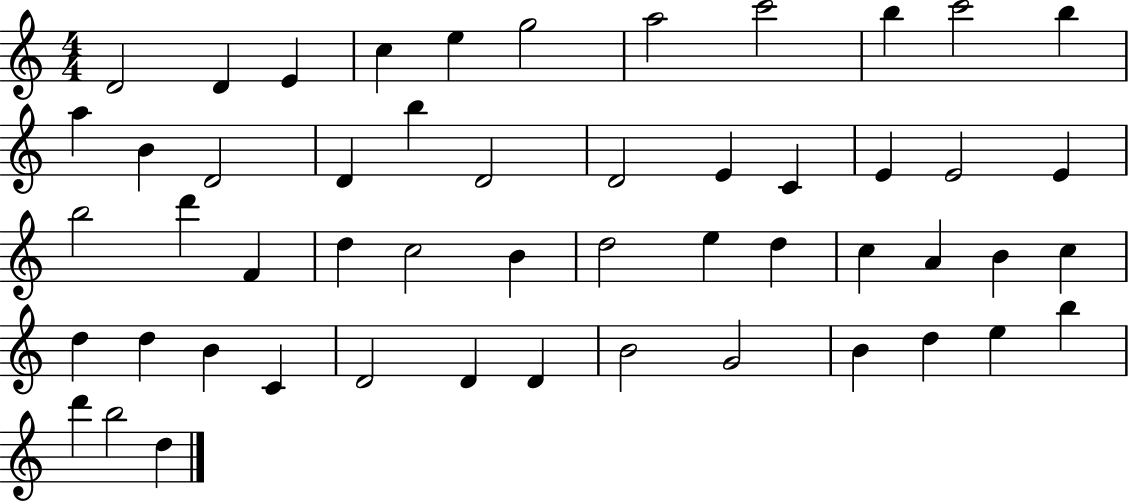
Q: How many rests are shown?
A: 0